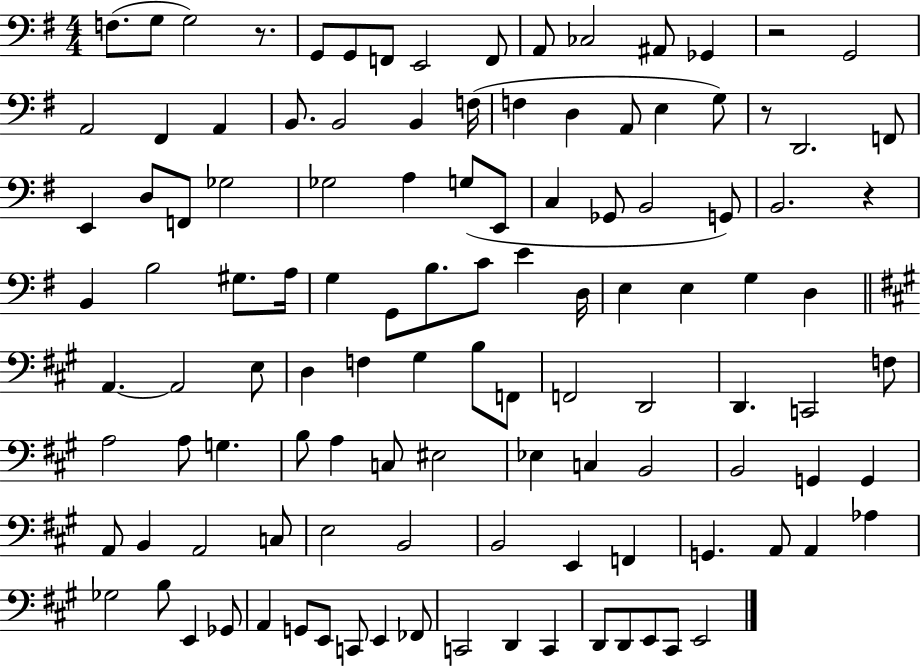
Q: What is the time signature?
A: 4/4